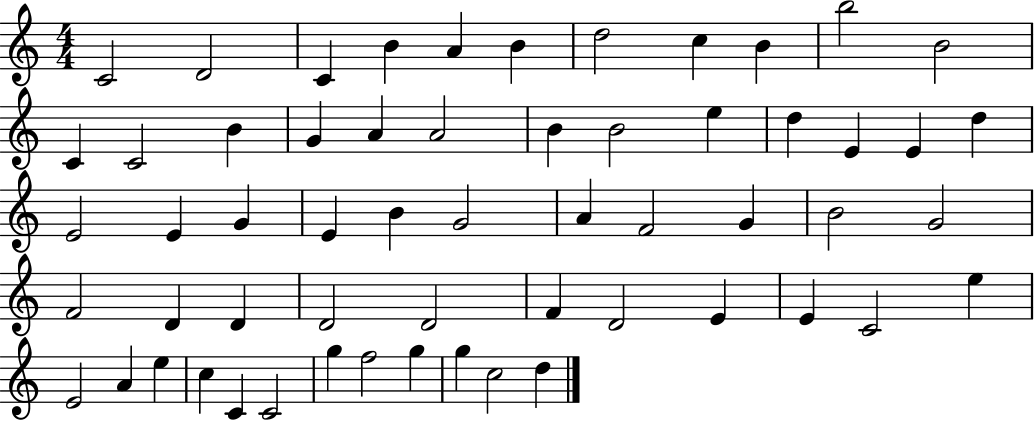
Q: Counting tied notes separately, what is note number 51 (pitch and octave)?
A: C4